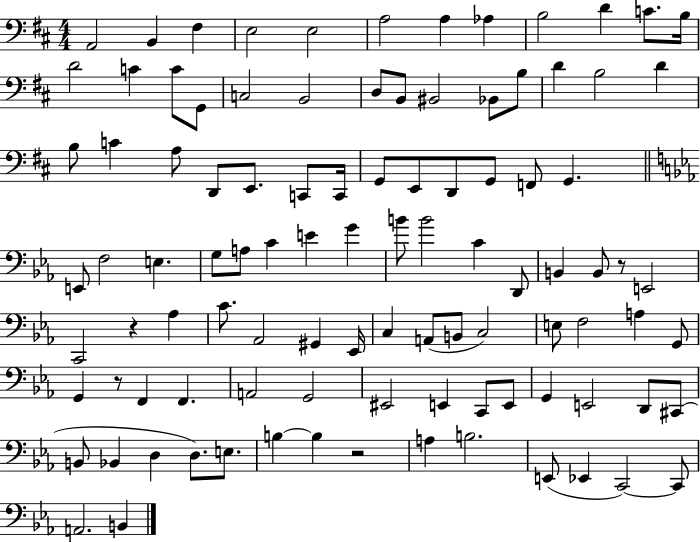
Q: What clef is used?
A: bass